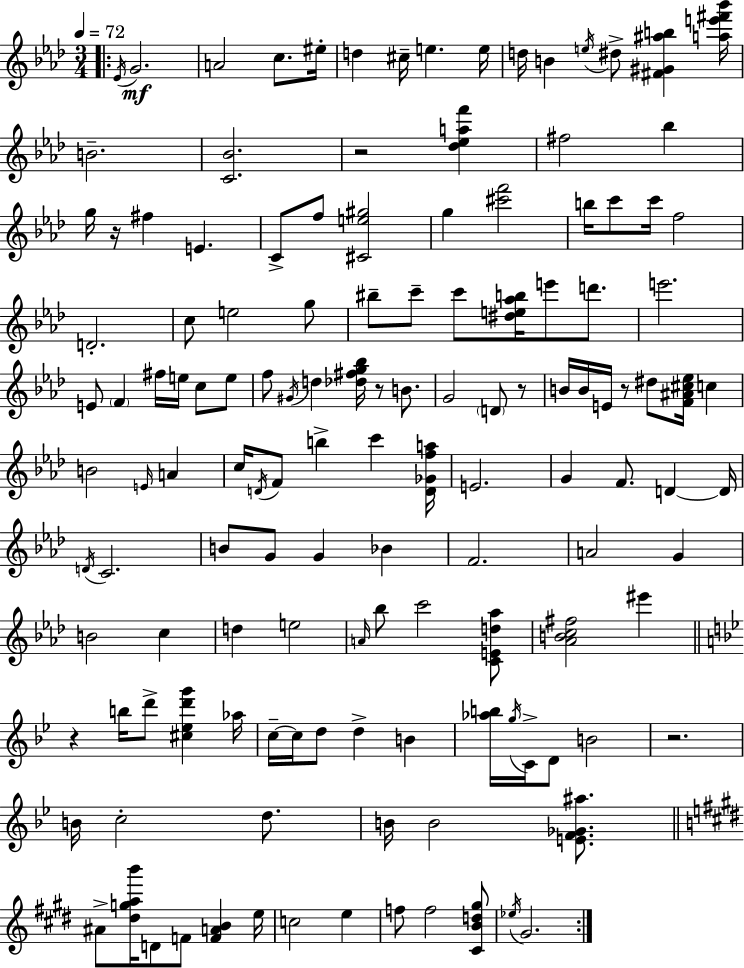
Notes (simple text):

{Eb4/s} G4/h. A4/h C5/e. E#5/s D5/q C#5/s E5/q. E5/s D5/s B4/q {E5/s} D#5/e [F#4,G#4,A#5,B5]/q [A5,E6,F#6,Bb6]/s B4/h. [C4,Bb4]/h. R/h [Db5,Eb5,A5,F6]/q F#5/h Bb5/q G5/s R/s F#5/q E4/q. C4/e F5/e [C#4,E5,G#5]/h G5/q [C#6,F6]/h B5/s C6/e C6/s F5/h D4/h. C5/e E5/h G5/e B#5/e C6/e C6/e [D#5,E5,Ab5,B5]/s E6/e D6/e. E6/h. E4/e F4/q F#5/s E5/s C5/e E5/e F5/e {G#4/s} D5/q [Db5,F#5,G5,Bb5]/s R/e B4/e. G4/h D4/e R/e B4/s B4/s E4/s R/e D#5/e [F4,A#4,C#5,Eb5]/s C5/q B4/h {E4/s} A4/q C5/s {D4/s} F4/e B5/q C6/q [D4,Gb4,F5,A5]/s E4/h. G4/q F4/e. D4/q D4/s {D4/s} C4/h. B4/e G4/e G4/q Bb4/q F4/h. A4/h G4/q B4/h C5/q D5/q E5/h {A4/s} Bb5/e C6/h [C4,E4,D5,Ab5]/e [Ab4,B4,C5,F#5]/h E#6/q R/q B5/s D6/e [C#5,Eb5,D6,G6]/q Ab5/s C5/s C5/s D5/e D5/q B4/q [Ab5,B5]/s {G5/s} C4/s D4/e B4/h R/h. B4/s C5/h D5/e. B4/s B4/h [E4,F4,Gb4,A#5]/e. A#4/e [D#5,G5,A5,B6]/s D4/e F4/e [F4,A4,B4]/q E5/s C5/h E5/q F5/e F5/h [C#4,B4,D5,G#5]/e {Eb5/s} G#4/h.